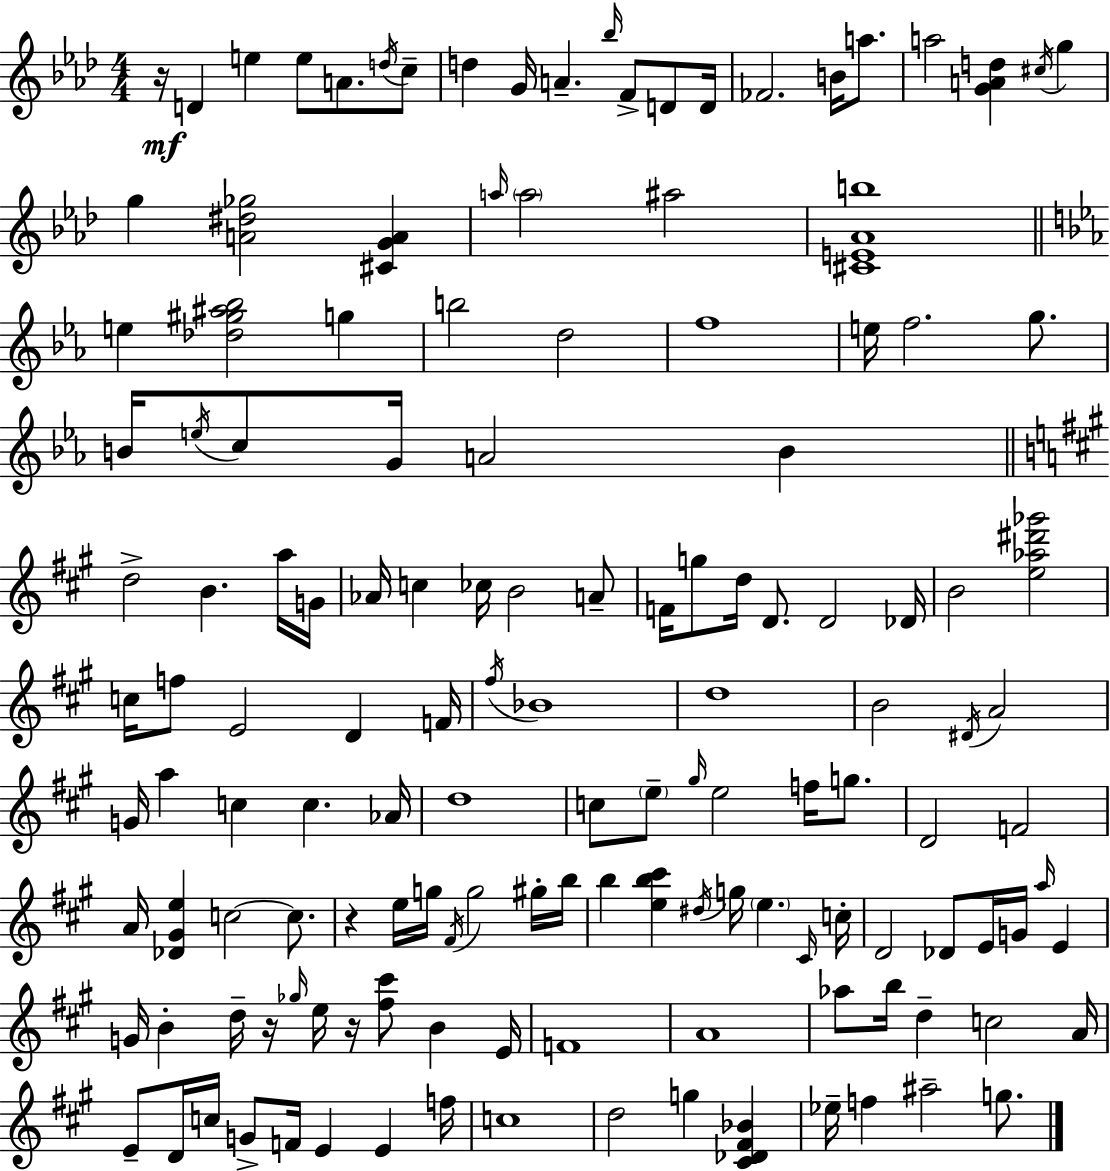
{
  \clef treble
  \numericTimeSignature
  \time 4/4
  \key aes \major
  r16\mf d'4 e''4 e''8 a'8. \acciaccatura { d''16 } c''8-- | d''4 g'16 a'4.-- \grace { bes''16 } f'8-> d'8 d'16 | fes'2. b'16 a''8. | a''2 <g' a' d''>4 \acciaccatura { cis''16 } g''4 | \break g''4 <a' dis'' ges''>2 <cis' g' a'>4 | \grace { a''16 } \parenthesize a''2 ais''2 | <cis' e' aes' b''>1 | \bar "||" \break \key ees \major e''4 <des'' gis'' ais'' bes''>2 g''4 | b''2 d''2 | f''1 | e''16 f''2. g''8. | \break b'16 \acciaccatura { e''16 } c''8 g'16 a'2 b'4 | \bar "||" \break \key a \major d''2-> b'4. a''16 g'16 | aes'16 c''4 ces''16 b'2 a'8-- | f'16 g''8 d''16 d'8. d'2 des'16 | b'2 <e'' aes'' dis''' ges'''>2 | \break c''16 f''8 e'2 d'4 f'16 | \acciaccatura { fis''16 } bes'1 | d''1 | b'2 \acciaccatura { dis'16 } a'2 | \break g'16 a''4 c''4 c''4. aes'16 | d''1 | c''8 \parenthesize e''8-- \grace { gis''16 } e''2 f''16 g''8. | d'2 f'2 | \break a'16 <des' gis' e''>4 c''2~ c''8. | r4 e''16 g''16 \acciaccatura { fis'16 } g''2 gis''16-. b''16 | b''4 <e'' b'' cis'''>4 \acciaccatura { dis''16 } g''16 \parenthesize e''4. \grace { cis'16 } c''16-. | d'2 des'8 e'16 g'16 \grace { a''16 } e'4 | \break g'16 b'4-. d''16-- r16 \grace { ges''16 } e''16 r16 <fis'' cis'''>8 b'4 e'16 | f'1 | a'1 | aes''8 b''16 d''4-- c''2 a'16 | \break e'8-- d'16 c''16 g'8-> f'16 e'4 e'4 f''16 | c''1 | d''2 g''4 <cis' des' fis' bes'>4 | ees''16-- f''4 ais''2-- g''8. | \break \bar "|."
}